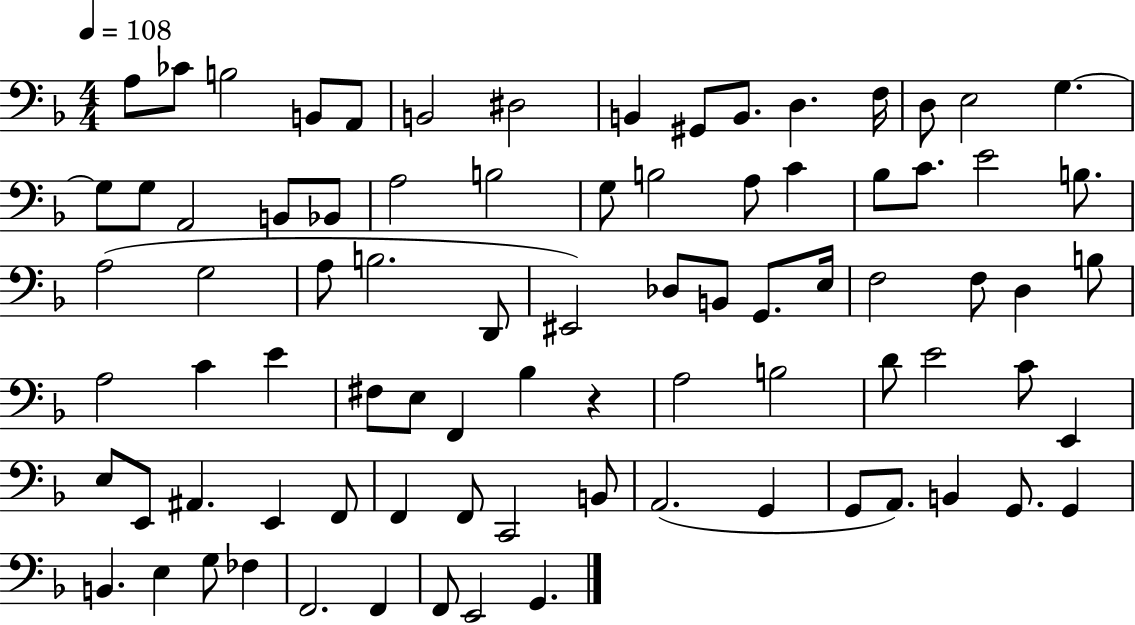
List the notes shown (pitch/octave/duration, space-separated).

A3/e Cb4/e B3/h B2/e A2/e B2/h D#3/h B2/q G#2/e B2/e. D3/q. F3/s D3/e E3/h G3/q. G3/e G3/e A2/h B2/e Bb2/e A3/h B3/h G3/e B3/h A3/e C4/q Bb3/e C4/e. E4/h B3/e. A3/h G3/h A3/e B3/h. D2/e E#2/h Db3/e B2/e G2/e. E3/s F3/h F3/e D3/q B3/e A3/h C4/q E4/q F#3/e E3/e F2/q Bb3/q R/q A3/h B3/h D4/e E4/h C4/e E2/q E3/e E2/e A#2/q. E2/q F2/e F2/q F2/e C2/h B2/e A2/h. G2/q G2/e A2/e. B2/q G2/e. G2/q B2/q. E3/q G3/e Fb3/q F2/h. F2/q F2/e E2/h G2/q.